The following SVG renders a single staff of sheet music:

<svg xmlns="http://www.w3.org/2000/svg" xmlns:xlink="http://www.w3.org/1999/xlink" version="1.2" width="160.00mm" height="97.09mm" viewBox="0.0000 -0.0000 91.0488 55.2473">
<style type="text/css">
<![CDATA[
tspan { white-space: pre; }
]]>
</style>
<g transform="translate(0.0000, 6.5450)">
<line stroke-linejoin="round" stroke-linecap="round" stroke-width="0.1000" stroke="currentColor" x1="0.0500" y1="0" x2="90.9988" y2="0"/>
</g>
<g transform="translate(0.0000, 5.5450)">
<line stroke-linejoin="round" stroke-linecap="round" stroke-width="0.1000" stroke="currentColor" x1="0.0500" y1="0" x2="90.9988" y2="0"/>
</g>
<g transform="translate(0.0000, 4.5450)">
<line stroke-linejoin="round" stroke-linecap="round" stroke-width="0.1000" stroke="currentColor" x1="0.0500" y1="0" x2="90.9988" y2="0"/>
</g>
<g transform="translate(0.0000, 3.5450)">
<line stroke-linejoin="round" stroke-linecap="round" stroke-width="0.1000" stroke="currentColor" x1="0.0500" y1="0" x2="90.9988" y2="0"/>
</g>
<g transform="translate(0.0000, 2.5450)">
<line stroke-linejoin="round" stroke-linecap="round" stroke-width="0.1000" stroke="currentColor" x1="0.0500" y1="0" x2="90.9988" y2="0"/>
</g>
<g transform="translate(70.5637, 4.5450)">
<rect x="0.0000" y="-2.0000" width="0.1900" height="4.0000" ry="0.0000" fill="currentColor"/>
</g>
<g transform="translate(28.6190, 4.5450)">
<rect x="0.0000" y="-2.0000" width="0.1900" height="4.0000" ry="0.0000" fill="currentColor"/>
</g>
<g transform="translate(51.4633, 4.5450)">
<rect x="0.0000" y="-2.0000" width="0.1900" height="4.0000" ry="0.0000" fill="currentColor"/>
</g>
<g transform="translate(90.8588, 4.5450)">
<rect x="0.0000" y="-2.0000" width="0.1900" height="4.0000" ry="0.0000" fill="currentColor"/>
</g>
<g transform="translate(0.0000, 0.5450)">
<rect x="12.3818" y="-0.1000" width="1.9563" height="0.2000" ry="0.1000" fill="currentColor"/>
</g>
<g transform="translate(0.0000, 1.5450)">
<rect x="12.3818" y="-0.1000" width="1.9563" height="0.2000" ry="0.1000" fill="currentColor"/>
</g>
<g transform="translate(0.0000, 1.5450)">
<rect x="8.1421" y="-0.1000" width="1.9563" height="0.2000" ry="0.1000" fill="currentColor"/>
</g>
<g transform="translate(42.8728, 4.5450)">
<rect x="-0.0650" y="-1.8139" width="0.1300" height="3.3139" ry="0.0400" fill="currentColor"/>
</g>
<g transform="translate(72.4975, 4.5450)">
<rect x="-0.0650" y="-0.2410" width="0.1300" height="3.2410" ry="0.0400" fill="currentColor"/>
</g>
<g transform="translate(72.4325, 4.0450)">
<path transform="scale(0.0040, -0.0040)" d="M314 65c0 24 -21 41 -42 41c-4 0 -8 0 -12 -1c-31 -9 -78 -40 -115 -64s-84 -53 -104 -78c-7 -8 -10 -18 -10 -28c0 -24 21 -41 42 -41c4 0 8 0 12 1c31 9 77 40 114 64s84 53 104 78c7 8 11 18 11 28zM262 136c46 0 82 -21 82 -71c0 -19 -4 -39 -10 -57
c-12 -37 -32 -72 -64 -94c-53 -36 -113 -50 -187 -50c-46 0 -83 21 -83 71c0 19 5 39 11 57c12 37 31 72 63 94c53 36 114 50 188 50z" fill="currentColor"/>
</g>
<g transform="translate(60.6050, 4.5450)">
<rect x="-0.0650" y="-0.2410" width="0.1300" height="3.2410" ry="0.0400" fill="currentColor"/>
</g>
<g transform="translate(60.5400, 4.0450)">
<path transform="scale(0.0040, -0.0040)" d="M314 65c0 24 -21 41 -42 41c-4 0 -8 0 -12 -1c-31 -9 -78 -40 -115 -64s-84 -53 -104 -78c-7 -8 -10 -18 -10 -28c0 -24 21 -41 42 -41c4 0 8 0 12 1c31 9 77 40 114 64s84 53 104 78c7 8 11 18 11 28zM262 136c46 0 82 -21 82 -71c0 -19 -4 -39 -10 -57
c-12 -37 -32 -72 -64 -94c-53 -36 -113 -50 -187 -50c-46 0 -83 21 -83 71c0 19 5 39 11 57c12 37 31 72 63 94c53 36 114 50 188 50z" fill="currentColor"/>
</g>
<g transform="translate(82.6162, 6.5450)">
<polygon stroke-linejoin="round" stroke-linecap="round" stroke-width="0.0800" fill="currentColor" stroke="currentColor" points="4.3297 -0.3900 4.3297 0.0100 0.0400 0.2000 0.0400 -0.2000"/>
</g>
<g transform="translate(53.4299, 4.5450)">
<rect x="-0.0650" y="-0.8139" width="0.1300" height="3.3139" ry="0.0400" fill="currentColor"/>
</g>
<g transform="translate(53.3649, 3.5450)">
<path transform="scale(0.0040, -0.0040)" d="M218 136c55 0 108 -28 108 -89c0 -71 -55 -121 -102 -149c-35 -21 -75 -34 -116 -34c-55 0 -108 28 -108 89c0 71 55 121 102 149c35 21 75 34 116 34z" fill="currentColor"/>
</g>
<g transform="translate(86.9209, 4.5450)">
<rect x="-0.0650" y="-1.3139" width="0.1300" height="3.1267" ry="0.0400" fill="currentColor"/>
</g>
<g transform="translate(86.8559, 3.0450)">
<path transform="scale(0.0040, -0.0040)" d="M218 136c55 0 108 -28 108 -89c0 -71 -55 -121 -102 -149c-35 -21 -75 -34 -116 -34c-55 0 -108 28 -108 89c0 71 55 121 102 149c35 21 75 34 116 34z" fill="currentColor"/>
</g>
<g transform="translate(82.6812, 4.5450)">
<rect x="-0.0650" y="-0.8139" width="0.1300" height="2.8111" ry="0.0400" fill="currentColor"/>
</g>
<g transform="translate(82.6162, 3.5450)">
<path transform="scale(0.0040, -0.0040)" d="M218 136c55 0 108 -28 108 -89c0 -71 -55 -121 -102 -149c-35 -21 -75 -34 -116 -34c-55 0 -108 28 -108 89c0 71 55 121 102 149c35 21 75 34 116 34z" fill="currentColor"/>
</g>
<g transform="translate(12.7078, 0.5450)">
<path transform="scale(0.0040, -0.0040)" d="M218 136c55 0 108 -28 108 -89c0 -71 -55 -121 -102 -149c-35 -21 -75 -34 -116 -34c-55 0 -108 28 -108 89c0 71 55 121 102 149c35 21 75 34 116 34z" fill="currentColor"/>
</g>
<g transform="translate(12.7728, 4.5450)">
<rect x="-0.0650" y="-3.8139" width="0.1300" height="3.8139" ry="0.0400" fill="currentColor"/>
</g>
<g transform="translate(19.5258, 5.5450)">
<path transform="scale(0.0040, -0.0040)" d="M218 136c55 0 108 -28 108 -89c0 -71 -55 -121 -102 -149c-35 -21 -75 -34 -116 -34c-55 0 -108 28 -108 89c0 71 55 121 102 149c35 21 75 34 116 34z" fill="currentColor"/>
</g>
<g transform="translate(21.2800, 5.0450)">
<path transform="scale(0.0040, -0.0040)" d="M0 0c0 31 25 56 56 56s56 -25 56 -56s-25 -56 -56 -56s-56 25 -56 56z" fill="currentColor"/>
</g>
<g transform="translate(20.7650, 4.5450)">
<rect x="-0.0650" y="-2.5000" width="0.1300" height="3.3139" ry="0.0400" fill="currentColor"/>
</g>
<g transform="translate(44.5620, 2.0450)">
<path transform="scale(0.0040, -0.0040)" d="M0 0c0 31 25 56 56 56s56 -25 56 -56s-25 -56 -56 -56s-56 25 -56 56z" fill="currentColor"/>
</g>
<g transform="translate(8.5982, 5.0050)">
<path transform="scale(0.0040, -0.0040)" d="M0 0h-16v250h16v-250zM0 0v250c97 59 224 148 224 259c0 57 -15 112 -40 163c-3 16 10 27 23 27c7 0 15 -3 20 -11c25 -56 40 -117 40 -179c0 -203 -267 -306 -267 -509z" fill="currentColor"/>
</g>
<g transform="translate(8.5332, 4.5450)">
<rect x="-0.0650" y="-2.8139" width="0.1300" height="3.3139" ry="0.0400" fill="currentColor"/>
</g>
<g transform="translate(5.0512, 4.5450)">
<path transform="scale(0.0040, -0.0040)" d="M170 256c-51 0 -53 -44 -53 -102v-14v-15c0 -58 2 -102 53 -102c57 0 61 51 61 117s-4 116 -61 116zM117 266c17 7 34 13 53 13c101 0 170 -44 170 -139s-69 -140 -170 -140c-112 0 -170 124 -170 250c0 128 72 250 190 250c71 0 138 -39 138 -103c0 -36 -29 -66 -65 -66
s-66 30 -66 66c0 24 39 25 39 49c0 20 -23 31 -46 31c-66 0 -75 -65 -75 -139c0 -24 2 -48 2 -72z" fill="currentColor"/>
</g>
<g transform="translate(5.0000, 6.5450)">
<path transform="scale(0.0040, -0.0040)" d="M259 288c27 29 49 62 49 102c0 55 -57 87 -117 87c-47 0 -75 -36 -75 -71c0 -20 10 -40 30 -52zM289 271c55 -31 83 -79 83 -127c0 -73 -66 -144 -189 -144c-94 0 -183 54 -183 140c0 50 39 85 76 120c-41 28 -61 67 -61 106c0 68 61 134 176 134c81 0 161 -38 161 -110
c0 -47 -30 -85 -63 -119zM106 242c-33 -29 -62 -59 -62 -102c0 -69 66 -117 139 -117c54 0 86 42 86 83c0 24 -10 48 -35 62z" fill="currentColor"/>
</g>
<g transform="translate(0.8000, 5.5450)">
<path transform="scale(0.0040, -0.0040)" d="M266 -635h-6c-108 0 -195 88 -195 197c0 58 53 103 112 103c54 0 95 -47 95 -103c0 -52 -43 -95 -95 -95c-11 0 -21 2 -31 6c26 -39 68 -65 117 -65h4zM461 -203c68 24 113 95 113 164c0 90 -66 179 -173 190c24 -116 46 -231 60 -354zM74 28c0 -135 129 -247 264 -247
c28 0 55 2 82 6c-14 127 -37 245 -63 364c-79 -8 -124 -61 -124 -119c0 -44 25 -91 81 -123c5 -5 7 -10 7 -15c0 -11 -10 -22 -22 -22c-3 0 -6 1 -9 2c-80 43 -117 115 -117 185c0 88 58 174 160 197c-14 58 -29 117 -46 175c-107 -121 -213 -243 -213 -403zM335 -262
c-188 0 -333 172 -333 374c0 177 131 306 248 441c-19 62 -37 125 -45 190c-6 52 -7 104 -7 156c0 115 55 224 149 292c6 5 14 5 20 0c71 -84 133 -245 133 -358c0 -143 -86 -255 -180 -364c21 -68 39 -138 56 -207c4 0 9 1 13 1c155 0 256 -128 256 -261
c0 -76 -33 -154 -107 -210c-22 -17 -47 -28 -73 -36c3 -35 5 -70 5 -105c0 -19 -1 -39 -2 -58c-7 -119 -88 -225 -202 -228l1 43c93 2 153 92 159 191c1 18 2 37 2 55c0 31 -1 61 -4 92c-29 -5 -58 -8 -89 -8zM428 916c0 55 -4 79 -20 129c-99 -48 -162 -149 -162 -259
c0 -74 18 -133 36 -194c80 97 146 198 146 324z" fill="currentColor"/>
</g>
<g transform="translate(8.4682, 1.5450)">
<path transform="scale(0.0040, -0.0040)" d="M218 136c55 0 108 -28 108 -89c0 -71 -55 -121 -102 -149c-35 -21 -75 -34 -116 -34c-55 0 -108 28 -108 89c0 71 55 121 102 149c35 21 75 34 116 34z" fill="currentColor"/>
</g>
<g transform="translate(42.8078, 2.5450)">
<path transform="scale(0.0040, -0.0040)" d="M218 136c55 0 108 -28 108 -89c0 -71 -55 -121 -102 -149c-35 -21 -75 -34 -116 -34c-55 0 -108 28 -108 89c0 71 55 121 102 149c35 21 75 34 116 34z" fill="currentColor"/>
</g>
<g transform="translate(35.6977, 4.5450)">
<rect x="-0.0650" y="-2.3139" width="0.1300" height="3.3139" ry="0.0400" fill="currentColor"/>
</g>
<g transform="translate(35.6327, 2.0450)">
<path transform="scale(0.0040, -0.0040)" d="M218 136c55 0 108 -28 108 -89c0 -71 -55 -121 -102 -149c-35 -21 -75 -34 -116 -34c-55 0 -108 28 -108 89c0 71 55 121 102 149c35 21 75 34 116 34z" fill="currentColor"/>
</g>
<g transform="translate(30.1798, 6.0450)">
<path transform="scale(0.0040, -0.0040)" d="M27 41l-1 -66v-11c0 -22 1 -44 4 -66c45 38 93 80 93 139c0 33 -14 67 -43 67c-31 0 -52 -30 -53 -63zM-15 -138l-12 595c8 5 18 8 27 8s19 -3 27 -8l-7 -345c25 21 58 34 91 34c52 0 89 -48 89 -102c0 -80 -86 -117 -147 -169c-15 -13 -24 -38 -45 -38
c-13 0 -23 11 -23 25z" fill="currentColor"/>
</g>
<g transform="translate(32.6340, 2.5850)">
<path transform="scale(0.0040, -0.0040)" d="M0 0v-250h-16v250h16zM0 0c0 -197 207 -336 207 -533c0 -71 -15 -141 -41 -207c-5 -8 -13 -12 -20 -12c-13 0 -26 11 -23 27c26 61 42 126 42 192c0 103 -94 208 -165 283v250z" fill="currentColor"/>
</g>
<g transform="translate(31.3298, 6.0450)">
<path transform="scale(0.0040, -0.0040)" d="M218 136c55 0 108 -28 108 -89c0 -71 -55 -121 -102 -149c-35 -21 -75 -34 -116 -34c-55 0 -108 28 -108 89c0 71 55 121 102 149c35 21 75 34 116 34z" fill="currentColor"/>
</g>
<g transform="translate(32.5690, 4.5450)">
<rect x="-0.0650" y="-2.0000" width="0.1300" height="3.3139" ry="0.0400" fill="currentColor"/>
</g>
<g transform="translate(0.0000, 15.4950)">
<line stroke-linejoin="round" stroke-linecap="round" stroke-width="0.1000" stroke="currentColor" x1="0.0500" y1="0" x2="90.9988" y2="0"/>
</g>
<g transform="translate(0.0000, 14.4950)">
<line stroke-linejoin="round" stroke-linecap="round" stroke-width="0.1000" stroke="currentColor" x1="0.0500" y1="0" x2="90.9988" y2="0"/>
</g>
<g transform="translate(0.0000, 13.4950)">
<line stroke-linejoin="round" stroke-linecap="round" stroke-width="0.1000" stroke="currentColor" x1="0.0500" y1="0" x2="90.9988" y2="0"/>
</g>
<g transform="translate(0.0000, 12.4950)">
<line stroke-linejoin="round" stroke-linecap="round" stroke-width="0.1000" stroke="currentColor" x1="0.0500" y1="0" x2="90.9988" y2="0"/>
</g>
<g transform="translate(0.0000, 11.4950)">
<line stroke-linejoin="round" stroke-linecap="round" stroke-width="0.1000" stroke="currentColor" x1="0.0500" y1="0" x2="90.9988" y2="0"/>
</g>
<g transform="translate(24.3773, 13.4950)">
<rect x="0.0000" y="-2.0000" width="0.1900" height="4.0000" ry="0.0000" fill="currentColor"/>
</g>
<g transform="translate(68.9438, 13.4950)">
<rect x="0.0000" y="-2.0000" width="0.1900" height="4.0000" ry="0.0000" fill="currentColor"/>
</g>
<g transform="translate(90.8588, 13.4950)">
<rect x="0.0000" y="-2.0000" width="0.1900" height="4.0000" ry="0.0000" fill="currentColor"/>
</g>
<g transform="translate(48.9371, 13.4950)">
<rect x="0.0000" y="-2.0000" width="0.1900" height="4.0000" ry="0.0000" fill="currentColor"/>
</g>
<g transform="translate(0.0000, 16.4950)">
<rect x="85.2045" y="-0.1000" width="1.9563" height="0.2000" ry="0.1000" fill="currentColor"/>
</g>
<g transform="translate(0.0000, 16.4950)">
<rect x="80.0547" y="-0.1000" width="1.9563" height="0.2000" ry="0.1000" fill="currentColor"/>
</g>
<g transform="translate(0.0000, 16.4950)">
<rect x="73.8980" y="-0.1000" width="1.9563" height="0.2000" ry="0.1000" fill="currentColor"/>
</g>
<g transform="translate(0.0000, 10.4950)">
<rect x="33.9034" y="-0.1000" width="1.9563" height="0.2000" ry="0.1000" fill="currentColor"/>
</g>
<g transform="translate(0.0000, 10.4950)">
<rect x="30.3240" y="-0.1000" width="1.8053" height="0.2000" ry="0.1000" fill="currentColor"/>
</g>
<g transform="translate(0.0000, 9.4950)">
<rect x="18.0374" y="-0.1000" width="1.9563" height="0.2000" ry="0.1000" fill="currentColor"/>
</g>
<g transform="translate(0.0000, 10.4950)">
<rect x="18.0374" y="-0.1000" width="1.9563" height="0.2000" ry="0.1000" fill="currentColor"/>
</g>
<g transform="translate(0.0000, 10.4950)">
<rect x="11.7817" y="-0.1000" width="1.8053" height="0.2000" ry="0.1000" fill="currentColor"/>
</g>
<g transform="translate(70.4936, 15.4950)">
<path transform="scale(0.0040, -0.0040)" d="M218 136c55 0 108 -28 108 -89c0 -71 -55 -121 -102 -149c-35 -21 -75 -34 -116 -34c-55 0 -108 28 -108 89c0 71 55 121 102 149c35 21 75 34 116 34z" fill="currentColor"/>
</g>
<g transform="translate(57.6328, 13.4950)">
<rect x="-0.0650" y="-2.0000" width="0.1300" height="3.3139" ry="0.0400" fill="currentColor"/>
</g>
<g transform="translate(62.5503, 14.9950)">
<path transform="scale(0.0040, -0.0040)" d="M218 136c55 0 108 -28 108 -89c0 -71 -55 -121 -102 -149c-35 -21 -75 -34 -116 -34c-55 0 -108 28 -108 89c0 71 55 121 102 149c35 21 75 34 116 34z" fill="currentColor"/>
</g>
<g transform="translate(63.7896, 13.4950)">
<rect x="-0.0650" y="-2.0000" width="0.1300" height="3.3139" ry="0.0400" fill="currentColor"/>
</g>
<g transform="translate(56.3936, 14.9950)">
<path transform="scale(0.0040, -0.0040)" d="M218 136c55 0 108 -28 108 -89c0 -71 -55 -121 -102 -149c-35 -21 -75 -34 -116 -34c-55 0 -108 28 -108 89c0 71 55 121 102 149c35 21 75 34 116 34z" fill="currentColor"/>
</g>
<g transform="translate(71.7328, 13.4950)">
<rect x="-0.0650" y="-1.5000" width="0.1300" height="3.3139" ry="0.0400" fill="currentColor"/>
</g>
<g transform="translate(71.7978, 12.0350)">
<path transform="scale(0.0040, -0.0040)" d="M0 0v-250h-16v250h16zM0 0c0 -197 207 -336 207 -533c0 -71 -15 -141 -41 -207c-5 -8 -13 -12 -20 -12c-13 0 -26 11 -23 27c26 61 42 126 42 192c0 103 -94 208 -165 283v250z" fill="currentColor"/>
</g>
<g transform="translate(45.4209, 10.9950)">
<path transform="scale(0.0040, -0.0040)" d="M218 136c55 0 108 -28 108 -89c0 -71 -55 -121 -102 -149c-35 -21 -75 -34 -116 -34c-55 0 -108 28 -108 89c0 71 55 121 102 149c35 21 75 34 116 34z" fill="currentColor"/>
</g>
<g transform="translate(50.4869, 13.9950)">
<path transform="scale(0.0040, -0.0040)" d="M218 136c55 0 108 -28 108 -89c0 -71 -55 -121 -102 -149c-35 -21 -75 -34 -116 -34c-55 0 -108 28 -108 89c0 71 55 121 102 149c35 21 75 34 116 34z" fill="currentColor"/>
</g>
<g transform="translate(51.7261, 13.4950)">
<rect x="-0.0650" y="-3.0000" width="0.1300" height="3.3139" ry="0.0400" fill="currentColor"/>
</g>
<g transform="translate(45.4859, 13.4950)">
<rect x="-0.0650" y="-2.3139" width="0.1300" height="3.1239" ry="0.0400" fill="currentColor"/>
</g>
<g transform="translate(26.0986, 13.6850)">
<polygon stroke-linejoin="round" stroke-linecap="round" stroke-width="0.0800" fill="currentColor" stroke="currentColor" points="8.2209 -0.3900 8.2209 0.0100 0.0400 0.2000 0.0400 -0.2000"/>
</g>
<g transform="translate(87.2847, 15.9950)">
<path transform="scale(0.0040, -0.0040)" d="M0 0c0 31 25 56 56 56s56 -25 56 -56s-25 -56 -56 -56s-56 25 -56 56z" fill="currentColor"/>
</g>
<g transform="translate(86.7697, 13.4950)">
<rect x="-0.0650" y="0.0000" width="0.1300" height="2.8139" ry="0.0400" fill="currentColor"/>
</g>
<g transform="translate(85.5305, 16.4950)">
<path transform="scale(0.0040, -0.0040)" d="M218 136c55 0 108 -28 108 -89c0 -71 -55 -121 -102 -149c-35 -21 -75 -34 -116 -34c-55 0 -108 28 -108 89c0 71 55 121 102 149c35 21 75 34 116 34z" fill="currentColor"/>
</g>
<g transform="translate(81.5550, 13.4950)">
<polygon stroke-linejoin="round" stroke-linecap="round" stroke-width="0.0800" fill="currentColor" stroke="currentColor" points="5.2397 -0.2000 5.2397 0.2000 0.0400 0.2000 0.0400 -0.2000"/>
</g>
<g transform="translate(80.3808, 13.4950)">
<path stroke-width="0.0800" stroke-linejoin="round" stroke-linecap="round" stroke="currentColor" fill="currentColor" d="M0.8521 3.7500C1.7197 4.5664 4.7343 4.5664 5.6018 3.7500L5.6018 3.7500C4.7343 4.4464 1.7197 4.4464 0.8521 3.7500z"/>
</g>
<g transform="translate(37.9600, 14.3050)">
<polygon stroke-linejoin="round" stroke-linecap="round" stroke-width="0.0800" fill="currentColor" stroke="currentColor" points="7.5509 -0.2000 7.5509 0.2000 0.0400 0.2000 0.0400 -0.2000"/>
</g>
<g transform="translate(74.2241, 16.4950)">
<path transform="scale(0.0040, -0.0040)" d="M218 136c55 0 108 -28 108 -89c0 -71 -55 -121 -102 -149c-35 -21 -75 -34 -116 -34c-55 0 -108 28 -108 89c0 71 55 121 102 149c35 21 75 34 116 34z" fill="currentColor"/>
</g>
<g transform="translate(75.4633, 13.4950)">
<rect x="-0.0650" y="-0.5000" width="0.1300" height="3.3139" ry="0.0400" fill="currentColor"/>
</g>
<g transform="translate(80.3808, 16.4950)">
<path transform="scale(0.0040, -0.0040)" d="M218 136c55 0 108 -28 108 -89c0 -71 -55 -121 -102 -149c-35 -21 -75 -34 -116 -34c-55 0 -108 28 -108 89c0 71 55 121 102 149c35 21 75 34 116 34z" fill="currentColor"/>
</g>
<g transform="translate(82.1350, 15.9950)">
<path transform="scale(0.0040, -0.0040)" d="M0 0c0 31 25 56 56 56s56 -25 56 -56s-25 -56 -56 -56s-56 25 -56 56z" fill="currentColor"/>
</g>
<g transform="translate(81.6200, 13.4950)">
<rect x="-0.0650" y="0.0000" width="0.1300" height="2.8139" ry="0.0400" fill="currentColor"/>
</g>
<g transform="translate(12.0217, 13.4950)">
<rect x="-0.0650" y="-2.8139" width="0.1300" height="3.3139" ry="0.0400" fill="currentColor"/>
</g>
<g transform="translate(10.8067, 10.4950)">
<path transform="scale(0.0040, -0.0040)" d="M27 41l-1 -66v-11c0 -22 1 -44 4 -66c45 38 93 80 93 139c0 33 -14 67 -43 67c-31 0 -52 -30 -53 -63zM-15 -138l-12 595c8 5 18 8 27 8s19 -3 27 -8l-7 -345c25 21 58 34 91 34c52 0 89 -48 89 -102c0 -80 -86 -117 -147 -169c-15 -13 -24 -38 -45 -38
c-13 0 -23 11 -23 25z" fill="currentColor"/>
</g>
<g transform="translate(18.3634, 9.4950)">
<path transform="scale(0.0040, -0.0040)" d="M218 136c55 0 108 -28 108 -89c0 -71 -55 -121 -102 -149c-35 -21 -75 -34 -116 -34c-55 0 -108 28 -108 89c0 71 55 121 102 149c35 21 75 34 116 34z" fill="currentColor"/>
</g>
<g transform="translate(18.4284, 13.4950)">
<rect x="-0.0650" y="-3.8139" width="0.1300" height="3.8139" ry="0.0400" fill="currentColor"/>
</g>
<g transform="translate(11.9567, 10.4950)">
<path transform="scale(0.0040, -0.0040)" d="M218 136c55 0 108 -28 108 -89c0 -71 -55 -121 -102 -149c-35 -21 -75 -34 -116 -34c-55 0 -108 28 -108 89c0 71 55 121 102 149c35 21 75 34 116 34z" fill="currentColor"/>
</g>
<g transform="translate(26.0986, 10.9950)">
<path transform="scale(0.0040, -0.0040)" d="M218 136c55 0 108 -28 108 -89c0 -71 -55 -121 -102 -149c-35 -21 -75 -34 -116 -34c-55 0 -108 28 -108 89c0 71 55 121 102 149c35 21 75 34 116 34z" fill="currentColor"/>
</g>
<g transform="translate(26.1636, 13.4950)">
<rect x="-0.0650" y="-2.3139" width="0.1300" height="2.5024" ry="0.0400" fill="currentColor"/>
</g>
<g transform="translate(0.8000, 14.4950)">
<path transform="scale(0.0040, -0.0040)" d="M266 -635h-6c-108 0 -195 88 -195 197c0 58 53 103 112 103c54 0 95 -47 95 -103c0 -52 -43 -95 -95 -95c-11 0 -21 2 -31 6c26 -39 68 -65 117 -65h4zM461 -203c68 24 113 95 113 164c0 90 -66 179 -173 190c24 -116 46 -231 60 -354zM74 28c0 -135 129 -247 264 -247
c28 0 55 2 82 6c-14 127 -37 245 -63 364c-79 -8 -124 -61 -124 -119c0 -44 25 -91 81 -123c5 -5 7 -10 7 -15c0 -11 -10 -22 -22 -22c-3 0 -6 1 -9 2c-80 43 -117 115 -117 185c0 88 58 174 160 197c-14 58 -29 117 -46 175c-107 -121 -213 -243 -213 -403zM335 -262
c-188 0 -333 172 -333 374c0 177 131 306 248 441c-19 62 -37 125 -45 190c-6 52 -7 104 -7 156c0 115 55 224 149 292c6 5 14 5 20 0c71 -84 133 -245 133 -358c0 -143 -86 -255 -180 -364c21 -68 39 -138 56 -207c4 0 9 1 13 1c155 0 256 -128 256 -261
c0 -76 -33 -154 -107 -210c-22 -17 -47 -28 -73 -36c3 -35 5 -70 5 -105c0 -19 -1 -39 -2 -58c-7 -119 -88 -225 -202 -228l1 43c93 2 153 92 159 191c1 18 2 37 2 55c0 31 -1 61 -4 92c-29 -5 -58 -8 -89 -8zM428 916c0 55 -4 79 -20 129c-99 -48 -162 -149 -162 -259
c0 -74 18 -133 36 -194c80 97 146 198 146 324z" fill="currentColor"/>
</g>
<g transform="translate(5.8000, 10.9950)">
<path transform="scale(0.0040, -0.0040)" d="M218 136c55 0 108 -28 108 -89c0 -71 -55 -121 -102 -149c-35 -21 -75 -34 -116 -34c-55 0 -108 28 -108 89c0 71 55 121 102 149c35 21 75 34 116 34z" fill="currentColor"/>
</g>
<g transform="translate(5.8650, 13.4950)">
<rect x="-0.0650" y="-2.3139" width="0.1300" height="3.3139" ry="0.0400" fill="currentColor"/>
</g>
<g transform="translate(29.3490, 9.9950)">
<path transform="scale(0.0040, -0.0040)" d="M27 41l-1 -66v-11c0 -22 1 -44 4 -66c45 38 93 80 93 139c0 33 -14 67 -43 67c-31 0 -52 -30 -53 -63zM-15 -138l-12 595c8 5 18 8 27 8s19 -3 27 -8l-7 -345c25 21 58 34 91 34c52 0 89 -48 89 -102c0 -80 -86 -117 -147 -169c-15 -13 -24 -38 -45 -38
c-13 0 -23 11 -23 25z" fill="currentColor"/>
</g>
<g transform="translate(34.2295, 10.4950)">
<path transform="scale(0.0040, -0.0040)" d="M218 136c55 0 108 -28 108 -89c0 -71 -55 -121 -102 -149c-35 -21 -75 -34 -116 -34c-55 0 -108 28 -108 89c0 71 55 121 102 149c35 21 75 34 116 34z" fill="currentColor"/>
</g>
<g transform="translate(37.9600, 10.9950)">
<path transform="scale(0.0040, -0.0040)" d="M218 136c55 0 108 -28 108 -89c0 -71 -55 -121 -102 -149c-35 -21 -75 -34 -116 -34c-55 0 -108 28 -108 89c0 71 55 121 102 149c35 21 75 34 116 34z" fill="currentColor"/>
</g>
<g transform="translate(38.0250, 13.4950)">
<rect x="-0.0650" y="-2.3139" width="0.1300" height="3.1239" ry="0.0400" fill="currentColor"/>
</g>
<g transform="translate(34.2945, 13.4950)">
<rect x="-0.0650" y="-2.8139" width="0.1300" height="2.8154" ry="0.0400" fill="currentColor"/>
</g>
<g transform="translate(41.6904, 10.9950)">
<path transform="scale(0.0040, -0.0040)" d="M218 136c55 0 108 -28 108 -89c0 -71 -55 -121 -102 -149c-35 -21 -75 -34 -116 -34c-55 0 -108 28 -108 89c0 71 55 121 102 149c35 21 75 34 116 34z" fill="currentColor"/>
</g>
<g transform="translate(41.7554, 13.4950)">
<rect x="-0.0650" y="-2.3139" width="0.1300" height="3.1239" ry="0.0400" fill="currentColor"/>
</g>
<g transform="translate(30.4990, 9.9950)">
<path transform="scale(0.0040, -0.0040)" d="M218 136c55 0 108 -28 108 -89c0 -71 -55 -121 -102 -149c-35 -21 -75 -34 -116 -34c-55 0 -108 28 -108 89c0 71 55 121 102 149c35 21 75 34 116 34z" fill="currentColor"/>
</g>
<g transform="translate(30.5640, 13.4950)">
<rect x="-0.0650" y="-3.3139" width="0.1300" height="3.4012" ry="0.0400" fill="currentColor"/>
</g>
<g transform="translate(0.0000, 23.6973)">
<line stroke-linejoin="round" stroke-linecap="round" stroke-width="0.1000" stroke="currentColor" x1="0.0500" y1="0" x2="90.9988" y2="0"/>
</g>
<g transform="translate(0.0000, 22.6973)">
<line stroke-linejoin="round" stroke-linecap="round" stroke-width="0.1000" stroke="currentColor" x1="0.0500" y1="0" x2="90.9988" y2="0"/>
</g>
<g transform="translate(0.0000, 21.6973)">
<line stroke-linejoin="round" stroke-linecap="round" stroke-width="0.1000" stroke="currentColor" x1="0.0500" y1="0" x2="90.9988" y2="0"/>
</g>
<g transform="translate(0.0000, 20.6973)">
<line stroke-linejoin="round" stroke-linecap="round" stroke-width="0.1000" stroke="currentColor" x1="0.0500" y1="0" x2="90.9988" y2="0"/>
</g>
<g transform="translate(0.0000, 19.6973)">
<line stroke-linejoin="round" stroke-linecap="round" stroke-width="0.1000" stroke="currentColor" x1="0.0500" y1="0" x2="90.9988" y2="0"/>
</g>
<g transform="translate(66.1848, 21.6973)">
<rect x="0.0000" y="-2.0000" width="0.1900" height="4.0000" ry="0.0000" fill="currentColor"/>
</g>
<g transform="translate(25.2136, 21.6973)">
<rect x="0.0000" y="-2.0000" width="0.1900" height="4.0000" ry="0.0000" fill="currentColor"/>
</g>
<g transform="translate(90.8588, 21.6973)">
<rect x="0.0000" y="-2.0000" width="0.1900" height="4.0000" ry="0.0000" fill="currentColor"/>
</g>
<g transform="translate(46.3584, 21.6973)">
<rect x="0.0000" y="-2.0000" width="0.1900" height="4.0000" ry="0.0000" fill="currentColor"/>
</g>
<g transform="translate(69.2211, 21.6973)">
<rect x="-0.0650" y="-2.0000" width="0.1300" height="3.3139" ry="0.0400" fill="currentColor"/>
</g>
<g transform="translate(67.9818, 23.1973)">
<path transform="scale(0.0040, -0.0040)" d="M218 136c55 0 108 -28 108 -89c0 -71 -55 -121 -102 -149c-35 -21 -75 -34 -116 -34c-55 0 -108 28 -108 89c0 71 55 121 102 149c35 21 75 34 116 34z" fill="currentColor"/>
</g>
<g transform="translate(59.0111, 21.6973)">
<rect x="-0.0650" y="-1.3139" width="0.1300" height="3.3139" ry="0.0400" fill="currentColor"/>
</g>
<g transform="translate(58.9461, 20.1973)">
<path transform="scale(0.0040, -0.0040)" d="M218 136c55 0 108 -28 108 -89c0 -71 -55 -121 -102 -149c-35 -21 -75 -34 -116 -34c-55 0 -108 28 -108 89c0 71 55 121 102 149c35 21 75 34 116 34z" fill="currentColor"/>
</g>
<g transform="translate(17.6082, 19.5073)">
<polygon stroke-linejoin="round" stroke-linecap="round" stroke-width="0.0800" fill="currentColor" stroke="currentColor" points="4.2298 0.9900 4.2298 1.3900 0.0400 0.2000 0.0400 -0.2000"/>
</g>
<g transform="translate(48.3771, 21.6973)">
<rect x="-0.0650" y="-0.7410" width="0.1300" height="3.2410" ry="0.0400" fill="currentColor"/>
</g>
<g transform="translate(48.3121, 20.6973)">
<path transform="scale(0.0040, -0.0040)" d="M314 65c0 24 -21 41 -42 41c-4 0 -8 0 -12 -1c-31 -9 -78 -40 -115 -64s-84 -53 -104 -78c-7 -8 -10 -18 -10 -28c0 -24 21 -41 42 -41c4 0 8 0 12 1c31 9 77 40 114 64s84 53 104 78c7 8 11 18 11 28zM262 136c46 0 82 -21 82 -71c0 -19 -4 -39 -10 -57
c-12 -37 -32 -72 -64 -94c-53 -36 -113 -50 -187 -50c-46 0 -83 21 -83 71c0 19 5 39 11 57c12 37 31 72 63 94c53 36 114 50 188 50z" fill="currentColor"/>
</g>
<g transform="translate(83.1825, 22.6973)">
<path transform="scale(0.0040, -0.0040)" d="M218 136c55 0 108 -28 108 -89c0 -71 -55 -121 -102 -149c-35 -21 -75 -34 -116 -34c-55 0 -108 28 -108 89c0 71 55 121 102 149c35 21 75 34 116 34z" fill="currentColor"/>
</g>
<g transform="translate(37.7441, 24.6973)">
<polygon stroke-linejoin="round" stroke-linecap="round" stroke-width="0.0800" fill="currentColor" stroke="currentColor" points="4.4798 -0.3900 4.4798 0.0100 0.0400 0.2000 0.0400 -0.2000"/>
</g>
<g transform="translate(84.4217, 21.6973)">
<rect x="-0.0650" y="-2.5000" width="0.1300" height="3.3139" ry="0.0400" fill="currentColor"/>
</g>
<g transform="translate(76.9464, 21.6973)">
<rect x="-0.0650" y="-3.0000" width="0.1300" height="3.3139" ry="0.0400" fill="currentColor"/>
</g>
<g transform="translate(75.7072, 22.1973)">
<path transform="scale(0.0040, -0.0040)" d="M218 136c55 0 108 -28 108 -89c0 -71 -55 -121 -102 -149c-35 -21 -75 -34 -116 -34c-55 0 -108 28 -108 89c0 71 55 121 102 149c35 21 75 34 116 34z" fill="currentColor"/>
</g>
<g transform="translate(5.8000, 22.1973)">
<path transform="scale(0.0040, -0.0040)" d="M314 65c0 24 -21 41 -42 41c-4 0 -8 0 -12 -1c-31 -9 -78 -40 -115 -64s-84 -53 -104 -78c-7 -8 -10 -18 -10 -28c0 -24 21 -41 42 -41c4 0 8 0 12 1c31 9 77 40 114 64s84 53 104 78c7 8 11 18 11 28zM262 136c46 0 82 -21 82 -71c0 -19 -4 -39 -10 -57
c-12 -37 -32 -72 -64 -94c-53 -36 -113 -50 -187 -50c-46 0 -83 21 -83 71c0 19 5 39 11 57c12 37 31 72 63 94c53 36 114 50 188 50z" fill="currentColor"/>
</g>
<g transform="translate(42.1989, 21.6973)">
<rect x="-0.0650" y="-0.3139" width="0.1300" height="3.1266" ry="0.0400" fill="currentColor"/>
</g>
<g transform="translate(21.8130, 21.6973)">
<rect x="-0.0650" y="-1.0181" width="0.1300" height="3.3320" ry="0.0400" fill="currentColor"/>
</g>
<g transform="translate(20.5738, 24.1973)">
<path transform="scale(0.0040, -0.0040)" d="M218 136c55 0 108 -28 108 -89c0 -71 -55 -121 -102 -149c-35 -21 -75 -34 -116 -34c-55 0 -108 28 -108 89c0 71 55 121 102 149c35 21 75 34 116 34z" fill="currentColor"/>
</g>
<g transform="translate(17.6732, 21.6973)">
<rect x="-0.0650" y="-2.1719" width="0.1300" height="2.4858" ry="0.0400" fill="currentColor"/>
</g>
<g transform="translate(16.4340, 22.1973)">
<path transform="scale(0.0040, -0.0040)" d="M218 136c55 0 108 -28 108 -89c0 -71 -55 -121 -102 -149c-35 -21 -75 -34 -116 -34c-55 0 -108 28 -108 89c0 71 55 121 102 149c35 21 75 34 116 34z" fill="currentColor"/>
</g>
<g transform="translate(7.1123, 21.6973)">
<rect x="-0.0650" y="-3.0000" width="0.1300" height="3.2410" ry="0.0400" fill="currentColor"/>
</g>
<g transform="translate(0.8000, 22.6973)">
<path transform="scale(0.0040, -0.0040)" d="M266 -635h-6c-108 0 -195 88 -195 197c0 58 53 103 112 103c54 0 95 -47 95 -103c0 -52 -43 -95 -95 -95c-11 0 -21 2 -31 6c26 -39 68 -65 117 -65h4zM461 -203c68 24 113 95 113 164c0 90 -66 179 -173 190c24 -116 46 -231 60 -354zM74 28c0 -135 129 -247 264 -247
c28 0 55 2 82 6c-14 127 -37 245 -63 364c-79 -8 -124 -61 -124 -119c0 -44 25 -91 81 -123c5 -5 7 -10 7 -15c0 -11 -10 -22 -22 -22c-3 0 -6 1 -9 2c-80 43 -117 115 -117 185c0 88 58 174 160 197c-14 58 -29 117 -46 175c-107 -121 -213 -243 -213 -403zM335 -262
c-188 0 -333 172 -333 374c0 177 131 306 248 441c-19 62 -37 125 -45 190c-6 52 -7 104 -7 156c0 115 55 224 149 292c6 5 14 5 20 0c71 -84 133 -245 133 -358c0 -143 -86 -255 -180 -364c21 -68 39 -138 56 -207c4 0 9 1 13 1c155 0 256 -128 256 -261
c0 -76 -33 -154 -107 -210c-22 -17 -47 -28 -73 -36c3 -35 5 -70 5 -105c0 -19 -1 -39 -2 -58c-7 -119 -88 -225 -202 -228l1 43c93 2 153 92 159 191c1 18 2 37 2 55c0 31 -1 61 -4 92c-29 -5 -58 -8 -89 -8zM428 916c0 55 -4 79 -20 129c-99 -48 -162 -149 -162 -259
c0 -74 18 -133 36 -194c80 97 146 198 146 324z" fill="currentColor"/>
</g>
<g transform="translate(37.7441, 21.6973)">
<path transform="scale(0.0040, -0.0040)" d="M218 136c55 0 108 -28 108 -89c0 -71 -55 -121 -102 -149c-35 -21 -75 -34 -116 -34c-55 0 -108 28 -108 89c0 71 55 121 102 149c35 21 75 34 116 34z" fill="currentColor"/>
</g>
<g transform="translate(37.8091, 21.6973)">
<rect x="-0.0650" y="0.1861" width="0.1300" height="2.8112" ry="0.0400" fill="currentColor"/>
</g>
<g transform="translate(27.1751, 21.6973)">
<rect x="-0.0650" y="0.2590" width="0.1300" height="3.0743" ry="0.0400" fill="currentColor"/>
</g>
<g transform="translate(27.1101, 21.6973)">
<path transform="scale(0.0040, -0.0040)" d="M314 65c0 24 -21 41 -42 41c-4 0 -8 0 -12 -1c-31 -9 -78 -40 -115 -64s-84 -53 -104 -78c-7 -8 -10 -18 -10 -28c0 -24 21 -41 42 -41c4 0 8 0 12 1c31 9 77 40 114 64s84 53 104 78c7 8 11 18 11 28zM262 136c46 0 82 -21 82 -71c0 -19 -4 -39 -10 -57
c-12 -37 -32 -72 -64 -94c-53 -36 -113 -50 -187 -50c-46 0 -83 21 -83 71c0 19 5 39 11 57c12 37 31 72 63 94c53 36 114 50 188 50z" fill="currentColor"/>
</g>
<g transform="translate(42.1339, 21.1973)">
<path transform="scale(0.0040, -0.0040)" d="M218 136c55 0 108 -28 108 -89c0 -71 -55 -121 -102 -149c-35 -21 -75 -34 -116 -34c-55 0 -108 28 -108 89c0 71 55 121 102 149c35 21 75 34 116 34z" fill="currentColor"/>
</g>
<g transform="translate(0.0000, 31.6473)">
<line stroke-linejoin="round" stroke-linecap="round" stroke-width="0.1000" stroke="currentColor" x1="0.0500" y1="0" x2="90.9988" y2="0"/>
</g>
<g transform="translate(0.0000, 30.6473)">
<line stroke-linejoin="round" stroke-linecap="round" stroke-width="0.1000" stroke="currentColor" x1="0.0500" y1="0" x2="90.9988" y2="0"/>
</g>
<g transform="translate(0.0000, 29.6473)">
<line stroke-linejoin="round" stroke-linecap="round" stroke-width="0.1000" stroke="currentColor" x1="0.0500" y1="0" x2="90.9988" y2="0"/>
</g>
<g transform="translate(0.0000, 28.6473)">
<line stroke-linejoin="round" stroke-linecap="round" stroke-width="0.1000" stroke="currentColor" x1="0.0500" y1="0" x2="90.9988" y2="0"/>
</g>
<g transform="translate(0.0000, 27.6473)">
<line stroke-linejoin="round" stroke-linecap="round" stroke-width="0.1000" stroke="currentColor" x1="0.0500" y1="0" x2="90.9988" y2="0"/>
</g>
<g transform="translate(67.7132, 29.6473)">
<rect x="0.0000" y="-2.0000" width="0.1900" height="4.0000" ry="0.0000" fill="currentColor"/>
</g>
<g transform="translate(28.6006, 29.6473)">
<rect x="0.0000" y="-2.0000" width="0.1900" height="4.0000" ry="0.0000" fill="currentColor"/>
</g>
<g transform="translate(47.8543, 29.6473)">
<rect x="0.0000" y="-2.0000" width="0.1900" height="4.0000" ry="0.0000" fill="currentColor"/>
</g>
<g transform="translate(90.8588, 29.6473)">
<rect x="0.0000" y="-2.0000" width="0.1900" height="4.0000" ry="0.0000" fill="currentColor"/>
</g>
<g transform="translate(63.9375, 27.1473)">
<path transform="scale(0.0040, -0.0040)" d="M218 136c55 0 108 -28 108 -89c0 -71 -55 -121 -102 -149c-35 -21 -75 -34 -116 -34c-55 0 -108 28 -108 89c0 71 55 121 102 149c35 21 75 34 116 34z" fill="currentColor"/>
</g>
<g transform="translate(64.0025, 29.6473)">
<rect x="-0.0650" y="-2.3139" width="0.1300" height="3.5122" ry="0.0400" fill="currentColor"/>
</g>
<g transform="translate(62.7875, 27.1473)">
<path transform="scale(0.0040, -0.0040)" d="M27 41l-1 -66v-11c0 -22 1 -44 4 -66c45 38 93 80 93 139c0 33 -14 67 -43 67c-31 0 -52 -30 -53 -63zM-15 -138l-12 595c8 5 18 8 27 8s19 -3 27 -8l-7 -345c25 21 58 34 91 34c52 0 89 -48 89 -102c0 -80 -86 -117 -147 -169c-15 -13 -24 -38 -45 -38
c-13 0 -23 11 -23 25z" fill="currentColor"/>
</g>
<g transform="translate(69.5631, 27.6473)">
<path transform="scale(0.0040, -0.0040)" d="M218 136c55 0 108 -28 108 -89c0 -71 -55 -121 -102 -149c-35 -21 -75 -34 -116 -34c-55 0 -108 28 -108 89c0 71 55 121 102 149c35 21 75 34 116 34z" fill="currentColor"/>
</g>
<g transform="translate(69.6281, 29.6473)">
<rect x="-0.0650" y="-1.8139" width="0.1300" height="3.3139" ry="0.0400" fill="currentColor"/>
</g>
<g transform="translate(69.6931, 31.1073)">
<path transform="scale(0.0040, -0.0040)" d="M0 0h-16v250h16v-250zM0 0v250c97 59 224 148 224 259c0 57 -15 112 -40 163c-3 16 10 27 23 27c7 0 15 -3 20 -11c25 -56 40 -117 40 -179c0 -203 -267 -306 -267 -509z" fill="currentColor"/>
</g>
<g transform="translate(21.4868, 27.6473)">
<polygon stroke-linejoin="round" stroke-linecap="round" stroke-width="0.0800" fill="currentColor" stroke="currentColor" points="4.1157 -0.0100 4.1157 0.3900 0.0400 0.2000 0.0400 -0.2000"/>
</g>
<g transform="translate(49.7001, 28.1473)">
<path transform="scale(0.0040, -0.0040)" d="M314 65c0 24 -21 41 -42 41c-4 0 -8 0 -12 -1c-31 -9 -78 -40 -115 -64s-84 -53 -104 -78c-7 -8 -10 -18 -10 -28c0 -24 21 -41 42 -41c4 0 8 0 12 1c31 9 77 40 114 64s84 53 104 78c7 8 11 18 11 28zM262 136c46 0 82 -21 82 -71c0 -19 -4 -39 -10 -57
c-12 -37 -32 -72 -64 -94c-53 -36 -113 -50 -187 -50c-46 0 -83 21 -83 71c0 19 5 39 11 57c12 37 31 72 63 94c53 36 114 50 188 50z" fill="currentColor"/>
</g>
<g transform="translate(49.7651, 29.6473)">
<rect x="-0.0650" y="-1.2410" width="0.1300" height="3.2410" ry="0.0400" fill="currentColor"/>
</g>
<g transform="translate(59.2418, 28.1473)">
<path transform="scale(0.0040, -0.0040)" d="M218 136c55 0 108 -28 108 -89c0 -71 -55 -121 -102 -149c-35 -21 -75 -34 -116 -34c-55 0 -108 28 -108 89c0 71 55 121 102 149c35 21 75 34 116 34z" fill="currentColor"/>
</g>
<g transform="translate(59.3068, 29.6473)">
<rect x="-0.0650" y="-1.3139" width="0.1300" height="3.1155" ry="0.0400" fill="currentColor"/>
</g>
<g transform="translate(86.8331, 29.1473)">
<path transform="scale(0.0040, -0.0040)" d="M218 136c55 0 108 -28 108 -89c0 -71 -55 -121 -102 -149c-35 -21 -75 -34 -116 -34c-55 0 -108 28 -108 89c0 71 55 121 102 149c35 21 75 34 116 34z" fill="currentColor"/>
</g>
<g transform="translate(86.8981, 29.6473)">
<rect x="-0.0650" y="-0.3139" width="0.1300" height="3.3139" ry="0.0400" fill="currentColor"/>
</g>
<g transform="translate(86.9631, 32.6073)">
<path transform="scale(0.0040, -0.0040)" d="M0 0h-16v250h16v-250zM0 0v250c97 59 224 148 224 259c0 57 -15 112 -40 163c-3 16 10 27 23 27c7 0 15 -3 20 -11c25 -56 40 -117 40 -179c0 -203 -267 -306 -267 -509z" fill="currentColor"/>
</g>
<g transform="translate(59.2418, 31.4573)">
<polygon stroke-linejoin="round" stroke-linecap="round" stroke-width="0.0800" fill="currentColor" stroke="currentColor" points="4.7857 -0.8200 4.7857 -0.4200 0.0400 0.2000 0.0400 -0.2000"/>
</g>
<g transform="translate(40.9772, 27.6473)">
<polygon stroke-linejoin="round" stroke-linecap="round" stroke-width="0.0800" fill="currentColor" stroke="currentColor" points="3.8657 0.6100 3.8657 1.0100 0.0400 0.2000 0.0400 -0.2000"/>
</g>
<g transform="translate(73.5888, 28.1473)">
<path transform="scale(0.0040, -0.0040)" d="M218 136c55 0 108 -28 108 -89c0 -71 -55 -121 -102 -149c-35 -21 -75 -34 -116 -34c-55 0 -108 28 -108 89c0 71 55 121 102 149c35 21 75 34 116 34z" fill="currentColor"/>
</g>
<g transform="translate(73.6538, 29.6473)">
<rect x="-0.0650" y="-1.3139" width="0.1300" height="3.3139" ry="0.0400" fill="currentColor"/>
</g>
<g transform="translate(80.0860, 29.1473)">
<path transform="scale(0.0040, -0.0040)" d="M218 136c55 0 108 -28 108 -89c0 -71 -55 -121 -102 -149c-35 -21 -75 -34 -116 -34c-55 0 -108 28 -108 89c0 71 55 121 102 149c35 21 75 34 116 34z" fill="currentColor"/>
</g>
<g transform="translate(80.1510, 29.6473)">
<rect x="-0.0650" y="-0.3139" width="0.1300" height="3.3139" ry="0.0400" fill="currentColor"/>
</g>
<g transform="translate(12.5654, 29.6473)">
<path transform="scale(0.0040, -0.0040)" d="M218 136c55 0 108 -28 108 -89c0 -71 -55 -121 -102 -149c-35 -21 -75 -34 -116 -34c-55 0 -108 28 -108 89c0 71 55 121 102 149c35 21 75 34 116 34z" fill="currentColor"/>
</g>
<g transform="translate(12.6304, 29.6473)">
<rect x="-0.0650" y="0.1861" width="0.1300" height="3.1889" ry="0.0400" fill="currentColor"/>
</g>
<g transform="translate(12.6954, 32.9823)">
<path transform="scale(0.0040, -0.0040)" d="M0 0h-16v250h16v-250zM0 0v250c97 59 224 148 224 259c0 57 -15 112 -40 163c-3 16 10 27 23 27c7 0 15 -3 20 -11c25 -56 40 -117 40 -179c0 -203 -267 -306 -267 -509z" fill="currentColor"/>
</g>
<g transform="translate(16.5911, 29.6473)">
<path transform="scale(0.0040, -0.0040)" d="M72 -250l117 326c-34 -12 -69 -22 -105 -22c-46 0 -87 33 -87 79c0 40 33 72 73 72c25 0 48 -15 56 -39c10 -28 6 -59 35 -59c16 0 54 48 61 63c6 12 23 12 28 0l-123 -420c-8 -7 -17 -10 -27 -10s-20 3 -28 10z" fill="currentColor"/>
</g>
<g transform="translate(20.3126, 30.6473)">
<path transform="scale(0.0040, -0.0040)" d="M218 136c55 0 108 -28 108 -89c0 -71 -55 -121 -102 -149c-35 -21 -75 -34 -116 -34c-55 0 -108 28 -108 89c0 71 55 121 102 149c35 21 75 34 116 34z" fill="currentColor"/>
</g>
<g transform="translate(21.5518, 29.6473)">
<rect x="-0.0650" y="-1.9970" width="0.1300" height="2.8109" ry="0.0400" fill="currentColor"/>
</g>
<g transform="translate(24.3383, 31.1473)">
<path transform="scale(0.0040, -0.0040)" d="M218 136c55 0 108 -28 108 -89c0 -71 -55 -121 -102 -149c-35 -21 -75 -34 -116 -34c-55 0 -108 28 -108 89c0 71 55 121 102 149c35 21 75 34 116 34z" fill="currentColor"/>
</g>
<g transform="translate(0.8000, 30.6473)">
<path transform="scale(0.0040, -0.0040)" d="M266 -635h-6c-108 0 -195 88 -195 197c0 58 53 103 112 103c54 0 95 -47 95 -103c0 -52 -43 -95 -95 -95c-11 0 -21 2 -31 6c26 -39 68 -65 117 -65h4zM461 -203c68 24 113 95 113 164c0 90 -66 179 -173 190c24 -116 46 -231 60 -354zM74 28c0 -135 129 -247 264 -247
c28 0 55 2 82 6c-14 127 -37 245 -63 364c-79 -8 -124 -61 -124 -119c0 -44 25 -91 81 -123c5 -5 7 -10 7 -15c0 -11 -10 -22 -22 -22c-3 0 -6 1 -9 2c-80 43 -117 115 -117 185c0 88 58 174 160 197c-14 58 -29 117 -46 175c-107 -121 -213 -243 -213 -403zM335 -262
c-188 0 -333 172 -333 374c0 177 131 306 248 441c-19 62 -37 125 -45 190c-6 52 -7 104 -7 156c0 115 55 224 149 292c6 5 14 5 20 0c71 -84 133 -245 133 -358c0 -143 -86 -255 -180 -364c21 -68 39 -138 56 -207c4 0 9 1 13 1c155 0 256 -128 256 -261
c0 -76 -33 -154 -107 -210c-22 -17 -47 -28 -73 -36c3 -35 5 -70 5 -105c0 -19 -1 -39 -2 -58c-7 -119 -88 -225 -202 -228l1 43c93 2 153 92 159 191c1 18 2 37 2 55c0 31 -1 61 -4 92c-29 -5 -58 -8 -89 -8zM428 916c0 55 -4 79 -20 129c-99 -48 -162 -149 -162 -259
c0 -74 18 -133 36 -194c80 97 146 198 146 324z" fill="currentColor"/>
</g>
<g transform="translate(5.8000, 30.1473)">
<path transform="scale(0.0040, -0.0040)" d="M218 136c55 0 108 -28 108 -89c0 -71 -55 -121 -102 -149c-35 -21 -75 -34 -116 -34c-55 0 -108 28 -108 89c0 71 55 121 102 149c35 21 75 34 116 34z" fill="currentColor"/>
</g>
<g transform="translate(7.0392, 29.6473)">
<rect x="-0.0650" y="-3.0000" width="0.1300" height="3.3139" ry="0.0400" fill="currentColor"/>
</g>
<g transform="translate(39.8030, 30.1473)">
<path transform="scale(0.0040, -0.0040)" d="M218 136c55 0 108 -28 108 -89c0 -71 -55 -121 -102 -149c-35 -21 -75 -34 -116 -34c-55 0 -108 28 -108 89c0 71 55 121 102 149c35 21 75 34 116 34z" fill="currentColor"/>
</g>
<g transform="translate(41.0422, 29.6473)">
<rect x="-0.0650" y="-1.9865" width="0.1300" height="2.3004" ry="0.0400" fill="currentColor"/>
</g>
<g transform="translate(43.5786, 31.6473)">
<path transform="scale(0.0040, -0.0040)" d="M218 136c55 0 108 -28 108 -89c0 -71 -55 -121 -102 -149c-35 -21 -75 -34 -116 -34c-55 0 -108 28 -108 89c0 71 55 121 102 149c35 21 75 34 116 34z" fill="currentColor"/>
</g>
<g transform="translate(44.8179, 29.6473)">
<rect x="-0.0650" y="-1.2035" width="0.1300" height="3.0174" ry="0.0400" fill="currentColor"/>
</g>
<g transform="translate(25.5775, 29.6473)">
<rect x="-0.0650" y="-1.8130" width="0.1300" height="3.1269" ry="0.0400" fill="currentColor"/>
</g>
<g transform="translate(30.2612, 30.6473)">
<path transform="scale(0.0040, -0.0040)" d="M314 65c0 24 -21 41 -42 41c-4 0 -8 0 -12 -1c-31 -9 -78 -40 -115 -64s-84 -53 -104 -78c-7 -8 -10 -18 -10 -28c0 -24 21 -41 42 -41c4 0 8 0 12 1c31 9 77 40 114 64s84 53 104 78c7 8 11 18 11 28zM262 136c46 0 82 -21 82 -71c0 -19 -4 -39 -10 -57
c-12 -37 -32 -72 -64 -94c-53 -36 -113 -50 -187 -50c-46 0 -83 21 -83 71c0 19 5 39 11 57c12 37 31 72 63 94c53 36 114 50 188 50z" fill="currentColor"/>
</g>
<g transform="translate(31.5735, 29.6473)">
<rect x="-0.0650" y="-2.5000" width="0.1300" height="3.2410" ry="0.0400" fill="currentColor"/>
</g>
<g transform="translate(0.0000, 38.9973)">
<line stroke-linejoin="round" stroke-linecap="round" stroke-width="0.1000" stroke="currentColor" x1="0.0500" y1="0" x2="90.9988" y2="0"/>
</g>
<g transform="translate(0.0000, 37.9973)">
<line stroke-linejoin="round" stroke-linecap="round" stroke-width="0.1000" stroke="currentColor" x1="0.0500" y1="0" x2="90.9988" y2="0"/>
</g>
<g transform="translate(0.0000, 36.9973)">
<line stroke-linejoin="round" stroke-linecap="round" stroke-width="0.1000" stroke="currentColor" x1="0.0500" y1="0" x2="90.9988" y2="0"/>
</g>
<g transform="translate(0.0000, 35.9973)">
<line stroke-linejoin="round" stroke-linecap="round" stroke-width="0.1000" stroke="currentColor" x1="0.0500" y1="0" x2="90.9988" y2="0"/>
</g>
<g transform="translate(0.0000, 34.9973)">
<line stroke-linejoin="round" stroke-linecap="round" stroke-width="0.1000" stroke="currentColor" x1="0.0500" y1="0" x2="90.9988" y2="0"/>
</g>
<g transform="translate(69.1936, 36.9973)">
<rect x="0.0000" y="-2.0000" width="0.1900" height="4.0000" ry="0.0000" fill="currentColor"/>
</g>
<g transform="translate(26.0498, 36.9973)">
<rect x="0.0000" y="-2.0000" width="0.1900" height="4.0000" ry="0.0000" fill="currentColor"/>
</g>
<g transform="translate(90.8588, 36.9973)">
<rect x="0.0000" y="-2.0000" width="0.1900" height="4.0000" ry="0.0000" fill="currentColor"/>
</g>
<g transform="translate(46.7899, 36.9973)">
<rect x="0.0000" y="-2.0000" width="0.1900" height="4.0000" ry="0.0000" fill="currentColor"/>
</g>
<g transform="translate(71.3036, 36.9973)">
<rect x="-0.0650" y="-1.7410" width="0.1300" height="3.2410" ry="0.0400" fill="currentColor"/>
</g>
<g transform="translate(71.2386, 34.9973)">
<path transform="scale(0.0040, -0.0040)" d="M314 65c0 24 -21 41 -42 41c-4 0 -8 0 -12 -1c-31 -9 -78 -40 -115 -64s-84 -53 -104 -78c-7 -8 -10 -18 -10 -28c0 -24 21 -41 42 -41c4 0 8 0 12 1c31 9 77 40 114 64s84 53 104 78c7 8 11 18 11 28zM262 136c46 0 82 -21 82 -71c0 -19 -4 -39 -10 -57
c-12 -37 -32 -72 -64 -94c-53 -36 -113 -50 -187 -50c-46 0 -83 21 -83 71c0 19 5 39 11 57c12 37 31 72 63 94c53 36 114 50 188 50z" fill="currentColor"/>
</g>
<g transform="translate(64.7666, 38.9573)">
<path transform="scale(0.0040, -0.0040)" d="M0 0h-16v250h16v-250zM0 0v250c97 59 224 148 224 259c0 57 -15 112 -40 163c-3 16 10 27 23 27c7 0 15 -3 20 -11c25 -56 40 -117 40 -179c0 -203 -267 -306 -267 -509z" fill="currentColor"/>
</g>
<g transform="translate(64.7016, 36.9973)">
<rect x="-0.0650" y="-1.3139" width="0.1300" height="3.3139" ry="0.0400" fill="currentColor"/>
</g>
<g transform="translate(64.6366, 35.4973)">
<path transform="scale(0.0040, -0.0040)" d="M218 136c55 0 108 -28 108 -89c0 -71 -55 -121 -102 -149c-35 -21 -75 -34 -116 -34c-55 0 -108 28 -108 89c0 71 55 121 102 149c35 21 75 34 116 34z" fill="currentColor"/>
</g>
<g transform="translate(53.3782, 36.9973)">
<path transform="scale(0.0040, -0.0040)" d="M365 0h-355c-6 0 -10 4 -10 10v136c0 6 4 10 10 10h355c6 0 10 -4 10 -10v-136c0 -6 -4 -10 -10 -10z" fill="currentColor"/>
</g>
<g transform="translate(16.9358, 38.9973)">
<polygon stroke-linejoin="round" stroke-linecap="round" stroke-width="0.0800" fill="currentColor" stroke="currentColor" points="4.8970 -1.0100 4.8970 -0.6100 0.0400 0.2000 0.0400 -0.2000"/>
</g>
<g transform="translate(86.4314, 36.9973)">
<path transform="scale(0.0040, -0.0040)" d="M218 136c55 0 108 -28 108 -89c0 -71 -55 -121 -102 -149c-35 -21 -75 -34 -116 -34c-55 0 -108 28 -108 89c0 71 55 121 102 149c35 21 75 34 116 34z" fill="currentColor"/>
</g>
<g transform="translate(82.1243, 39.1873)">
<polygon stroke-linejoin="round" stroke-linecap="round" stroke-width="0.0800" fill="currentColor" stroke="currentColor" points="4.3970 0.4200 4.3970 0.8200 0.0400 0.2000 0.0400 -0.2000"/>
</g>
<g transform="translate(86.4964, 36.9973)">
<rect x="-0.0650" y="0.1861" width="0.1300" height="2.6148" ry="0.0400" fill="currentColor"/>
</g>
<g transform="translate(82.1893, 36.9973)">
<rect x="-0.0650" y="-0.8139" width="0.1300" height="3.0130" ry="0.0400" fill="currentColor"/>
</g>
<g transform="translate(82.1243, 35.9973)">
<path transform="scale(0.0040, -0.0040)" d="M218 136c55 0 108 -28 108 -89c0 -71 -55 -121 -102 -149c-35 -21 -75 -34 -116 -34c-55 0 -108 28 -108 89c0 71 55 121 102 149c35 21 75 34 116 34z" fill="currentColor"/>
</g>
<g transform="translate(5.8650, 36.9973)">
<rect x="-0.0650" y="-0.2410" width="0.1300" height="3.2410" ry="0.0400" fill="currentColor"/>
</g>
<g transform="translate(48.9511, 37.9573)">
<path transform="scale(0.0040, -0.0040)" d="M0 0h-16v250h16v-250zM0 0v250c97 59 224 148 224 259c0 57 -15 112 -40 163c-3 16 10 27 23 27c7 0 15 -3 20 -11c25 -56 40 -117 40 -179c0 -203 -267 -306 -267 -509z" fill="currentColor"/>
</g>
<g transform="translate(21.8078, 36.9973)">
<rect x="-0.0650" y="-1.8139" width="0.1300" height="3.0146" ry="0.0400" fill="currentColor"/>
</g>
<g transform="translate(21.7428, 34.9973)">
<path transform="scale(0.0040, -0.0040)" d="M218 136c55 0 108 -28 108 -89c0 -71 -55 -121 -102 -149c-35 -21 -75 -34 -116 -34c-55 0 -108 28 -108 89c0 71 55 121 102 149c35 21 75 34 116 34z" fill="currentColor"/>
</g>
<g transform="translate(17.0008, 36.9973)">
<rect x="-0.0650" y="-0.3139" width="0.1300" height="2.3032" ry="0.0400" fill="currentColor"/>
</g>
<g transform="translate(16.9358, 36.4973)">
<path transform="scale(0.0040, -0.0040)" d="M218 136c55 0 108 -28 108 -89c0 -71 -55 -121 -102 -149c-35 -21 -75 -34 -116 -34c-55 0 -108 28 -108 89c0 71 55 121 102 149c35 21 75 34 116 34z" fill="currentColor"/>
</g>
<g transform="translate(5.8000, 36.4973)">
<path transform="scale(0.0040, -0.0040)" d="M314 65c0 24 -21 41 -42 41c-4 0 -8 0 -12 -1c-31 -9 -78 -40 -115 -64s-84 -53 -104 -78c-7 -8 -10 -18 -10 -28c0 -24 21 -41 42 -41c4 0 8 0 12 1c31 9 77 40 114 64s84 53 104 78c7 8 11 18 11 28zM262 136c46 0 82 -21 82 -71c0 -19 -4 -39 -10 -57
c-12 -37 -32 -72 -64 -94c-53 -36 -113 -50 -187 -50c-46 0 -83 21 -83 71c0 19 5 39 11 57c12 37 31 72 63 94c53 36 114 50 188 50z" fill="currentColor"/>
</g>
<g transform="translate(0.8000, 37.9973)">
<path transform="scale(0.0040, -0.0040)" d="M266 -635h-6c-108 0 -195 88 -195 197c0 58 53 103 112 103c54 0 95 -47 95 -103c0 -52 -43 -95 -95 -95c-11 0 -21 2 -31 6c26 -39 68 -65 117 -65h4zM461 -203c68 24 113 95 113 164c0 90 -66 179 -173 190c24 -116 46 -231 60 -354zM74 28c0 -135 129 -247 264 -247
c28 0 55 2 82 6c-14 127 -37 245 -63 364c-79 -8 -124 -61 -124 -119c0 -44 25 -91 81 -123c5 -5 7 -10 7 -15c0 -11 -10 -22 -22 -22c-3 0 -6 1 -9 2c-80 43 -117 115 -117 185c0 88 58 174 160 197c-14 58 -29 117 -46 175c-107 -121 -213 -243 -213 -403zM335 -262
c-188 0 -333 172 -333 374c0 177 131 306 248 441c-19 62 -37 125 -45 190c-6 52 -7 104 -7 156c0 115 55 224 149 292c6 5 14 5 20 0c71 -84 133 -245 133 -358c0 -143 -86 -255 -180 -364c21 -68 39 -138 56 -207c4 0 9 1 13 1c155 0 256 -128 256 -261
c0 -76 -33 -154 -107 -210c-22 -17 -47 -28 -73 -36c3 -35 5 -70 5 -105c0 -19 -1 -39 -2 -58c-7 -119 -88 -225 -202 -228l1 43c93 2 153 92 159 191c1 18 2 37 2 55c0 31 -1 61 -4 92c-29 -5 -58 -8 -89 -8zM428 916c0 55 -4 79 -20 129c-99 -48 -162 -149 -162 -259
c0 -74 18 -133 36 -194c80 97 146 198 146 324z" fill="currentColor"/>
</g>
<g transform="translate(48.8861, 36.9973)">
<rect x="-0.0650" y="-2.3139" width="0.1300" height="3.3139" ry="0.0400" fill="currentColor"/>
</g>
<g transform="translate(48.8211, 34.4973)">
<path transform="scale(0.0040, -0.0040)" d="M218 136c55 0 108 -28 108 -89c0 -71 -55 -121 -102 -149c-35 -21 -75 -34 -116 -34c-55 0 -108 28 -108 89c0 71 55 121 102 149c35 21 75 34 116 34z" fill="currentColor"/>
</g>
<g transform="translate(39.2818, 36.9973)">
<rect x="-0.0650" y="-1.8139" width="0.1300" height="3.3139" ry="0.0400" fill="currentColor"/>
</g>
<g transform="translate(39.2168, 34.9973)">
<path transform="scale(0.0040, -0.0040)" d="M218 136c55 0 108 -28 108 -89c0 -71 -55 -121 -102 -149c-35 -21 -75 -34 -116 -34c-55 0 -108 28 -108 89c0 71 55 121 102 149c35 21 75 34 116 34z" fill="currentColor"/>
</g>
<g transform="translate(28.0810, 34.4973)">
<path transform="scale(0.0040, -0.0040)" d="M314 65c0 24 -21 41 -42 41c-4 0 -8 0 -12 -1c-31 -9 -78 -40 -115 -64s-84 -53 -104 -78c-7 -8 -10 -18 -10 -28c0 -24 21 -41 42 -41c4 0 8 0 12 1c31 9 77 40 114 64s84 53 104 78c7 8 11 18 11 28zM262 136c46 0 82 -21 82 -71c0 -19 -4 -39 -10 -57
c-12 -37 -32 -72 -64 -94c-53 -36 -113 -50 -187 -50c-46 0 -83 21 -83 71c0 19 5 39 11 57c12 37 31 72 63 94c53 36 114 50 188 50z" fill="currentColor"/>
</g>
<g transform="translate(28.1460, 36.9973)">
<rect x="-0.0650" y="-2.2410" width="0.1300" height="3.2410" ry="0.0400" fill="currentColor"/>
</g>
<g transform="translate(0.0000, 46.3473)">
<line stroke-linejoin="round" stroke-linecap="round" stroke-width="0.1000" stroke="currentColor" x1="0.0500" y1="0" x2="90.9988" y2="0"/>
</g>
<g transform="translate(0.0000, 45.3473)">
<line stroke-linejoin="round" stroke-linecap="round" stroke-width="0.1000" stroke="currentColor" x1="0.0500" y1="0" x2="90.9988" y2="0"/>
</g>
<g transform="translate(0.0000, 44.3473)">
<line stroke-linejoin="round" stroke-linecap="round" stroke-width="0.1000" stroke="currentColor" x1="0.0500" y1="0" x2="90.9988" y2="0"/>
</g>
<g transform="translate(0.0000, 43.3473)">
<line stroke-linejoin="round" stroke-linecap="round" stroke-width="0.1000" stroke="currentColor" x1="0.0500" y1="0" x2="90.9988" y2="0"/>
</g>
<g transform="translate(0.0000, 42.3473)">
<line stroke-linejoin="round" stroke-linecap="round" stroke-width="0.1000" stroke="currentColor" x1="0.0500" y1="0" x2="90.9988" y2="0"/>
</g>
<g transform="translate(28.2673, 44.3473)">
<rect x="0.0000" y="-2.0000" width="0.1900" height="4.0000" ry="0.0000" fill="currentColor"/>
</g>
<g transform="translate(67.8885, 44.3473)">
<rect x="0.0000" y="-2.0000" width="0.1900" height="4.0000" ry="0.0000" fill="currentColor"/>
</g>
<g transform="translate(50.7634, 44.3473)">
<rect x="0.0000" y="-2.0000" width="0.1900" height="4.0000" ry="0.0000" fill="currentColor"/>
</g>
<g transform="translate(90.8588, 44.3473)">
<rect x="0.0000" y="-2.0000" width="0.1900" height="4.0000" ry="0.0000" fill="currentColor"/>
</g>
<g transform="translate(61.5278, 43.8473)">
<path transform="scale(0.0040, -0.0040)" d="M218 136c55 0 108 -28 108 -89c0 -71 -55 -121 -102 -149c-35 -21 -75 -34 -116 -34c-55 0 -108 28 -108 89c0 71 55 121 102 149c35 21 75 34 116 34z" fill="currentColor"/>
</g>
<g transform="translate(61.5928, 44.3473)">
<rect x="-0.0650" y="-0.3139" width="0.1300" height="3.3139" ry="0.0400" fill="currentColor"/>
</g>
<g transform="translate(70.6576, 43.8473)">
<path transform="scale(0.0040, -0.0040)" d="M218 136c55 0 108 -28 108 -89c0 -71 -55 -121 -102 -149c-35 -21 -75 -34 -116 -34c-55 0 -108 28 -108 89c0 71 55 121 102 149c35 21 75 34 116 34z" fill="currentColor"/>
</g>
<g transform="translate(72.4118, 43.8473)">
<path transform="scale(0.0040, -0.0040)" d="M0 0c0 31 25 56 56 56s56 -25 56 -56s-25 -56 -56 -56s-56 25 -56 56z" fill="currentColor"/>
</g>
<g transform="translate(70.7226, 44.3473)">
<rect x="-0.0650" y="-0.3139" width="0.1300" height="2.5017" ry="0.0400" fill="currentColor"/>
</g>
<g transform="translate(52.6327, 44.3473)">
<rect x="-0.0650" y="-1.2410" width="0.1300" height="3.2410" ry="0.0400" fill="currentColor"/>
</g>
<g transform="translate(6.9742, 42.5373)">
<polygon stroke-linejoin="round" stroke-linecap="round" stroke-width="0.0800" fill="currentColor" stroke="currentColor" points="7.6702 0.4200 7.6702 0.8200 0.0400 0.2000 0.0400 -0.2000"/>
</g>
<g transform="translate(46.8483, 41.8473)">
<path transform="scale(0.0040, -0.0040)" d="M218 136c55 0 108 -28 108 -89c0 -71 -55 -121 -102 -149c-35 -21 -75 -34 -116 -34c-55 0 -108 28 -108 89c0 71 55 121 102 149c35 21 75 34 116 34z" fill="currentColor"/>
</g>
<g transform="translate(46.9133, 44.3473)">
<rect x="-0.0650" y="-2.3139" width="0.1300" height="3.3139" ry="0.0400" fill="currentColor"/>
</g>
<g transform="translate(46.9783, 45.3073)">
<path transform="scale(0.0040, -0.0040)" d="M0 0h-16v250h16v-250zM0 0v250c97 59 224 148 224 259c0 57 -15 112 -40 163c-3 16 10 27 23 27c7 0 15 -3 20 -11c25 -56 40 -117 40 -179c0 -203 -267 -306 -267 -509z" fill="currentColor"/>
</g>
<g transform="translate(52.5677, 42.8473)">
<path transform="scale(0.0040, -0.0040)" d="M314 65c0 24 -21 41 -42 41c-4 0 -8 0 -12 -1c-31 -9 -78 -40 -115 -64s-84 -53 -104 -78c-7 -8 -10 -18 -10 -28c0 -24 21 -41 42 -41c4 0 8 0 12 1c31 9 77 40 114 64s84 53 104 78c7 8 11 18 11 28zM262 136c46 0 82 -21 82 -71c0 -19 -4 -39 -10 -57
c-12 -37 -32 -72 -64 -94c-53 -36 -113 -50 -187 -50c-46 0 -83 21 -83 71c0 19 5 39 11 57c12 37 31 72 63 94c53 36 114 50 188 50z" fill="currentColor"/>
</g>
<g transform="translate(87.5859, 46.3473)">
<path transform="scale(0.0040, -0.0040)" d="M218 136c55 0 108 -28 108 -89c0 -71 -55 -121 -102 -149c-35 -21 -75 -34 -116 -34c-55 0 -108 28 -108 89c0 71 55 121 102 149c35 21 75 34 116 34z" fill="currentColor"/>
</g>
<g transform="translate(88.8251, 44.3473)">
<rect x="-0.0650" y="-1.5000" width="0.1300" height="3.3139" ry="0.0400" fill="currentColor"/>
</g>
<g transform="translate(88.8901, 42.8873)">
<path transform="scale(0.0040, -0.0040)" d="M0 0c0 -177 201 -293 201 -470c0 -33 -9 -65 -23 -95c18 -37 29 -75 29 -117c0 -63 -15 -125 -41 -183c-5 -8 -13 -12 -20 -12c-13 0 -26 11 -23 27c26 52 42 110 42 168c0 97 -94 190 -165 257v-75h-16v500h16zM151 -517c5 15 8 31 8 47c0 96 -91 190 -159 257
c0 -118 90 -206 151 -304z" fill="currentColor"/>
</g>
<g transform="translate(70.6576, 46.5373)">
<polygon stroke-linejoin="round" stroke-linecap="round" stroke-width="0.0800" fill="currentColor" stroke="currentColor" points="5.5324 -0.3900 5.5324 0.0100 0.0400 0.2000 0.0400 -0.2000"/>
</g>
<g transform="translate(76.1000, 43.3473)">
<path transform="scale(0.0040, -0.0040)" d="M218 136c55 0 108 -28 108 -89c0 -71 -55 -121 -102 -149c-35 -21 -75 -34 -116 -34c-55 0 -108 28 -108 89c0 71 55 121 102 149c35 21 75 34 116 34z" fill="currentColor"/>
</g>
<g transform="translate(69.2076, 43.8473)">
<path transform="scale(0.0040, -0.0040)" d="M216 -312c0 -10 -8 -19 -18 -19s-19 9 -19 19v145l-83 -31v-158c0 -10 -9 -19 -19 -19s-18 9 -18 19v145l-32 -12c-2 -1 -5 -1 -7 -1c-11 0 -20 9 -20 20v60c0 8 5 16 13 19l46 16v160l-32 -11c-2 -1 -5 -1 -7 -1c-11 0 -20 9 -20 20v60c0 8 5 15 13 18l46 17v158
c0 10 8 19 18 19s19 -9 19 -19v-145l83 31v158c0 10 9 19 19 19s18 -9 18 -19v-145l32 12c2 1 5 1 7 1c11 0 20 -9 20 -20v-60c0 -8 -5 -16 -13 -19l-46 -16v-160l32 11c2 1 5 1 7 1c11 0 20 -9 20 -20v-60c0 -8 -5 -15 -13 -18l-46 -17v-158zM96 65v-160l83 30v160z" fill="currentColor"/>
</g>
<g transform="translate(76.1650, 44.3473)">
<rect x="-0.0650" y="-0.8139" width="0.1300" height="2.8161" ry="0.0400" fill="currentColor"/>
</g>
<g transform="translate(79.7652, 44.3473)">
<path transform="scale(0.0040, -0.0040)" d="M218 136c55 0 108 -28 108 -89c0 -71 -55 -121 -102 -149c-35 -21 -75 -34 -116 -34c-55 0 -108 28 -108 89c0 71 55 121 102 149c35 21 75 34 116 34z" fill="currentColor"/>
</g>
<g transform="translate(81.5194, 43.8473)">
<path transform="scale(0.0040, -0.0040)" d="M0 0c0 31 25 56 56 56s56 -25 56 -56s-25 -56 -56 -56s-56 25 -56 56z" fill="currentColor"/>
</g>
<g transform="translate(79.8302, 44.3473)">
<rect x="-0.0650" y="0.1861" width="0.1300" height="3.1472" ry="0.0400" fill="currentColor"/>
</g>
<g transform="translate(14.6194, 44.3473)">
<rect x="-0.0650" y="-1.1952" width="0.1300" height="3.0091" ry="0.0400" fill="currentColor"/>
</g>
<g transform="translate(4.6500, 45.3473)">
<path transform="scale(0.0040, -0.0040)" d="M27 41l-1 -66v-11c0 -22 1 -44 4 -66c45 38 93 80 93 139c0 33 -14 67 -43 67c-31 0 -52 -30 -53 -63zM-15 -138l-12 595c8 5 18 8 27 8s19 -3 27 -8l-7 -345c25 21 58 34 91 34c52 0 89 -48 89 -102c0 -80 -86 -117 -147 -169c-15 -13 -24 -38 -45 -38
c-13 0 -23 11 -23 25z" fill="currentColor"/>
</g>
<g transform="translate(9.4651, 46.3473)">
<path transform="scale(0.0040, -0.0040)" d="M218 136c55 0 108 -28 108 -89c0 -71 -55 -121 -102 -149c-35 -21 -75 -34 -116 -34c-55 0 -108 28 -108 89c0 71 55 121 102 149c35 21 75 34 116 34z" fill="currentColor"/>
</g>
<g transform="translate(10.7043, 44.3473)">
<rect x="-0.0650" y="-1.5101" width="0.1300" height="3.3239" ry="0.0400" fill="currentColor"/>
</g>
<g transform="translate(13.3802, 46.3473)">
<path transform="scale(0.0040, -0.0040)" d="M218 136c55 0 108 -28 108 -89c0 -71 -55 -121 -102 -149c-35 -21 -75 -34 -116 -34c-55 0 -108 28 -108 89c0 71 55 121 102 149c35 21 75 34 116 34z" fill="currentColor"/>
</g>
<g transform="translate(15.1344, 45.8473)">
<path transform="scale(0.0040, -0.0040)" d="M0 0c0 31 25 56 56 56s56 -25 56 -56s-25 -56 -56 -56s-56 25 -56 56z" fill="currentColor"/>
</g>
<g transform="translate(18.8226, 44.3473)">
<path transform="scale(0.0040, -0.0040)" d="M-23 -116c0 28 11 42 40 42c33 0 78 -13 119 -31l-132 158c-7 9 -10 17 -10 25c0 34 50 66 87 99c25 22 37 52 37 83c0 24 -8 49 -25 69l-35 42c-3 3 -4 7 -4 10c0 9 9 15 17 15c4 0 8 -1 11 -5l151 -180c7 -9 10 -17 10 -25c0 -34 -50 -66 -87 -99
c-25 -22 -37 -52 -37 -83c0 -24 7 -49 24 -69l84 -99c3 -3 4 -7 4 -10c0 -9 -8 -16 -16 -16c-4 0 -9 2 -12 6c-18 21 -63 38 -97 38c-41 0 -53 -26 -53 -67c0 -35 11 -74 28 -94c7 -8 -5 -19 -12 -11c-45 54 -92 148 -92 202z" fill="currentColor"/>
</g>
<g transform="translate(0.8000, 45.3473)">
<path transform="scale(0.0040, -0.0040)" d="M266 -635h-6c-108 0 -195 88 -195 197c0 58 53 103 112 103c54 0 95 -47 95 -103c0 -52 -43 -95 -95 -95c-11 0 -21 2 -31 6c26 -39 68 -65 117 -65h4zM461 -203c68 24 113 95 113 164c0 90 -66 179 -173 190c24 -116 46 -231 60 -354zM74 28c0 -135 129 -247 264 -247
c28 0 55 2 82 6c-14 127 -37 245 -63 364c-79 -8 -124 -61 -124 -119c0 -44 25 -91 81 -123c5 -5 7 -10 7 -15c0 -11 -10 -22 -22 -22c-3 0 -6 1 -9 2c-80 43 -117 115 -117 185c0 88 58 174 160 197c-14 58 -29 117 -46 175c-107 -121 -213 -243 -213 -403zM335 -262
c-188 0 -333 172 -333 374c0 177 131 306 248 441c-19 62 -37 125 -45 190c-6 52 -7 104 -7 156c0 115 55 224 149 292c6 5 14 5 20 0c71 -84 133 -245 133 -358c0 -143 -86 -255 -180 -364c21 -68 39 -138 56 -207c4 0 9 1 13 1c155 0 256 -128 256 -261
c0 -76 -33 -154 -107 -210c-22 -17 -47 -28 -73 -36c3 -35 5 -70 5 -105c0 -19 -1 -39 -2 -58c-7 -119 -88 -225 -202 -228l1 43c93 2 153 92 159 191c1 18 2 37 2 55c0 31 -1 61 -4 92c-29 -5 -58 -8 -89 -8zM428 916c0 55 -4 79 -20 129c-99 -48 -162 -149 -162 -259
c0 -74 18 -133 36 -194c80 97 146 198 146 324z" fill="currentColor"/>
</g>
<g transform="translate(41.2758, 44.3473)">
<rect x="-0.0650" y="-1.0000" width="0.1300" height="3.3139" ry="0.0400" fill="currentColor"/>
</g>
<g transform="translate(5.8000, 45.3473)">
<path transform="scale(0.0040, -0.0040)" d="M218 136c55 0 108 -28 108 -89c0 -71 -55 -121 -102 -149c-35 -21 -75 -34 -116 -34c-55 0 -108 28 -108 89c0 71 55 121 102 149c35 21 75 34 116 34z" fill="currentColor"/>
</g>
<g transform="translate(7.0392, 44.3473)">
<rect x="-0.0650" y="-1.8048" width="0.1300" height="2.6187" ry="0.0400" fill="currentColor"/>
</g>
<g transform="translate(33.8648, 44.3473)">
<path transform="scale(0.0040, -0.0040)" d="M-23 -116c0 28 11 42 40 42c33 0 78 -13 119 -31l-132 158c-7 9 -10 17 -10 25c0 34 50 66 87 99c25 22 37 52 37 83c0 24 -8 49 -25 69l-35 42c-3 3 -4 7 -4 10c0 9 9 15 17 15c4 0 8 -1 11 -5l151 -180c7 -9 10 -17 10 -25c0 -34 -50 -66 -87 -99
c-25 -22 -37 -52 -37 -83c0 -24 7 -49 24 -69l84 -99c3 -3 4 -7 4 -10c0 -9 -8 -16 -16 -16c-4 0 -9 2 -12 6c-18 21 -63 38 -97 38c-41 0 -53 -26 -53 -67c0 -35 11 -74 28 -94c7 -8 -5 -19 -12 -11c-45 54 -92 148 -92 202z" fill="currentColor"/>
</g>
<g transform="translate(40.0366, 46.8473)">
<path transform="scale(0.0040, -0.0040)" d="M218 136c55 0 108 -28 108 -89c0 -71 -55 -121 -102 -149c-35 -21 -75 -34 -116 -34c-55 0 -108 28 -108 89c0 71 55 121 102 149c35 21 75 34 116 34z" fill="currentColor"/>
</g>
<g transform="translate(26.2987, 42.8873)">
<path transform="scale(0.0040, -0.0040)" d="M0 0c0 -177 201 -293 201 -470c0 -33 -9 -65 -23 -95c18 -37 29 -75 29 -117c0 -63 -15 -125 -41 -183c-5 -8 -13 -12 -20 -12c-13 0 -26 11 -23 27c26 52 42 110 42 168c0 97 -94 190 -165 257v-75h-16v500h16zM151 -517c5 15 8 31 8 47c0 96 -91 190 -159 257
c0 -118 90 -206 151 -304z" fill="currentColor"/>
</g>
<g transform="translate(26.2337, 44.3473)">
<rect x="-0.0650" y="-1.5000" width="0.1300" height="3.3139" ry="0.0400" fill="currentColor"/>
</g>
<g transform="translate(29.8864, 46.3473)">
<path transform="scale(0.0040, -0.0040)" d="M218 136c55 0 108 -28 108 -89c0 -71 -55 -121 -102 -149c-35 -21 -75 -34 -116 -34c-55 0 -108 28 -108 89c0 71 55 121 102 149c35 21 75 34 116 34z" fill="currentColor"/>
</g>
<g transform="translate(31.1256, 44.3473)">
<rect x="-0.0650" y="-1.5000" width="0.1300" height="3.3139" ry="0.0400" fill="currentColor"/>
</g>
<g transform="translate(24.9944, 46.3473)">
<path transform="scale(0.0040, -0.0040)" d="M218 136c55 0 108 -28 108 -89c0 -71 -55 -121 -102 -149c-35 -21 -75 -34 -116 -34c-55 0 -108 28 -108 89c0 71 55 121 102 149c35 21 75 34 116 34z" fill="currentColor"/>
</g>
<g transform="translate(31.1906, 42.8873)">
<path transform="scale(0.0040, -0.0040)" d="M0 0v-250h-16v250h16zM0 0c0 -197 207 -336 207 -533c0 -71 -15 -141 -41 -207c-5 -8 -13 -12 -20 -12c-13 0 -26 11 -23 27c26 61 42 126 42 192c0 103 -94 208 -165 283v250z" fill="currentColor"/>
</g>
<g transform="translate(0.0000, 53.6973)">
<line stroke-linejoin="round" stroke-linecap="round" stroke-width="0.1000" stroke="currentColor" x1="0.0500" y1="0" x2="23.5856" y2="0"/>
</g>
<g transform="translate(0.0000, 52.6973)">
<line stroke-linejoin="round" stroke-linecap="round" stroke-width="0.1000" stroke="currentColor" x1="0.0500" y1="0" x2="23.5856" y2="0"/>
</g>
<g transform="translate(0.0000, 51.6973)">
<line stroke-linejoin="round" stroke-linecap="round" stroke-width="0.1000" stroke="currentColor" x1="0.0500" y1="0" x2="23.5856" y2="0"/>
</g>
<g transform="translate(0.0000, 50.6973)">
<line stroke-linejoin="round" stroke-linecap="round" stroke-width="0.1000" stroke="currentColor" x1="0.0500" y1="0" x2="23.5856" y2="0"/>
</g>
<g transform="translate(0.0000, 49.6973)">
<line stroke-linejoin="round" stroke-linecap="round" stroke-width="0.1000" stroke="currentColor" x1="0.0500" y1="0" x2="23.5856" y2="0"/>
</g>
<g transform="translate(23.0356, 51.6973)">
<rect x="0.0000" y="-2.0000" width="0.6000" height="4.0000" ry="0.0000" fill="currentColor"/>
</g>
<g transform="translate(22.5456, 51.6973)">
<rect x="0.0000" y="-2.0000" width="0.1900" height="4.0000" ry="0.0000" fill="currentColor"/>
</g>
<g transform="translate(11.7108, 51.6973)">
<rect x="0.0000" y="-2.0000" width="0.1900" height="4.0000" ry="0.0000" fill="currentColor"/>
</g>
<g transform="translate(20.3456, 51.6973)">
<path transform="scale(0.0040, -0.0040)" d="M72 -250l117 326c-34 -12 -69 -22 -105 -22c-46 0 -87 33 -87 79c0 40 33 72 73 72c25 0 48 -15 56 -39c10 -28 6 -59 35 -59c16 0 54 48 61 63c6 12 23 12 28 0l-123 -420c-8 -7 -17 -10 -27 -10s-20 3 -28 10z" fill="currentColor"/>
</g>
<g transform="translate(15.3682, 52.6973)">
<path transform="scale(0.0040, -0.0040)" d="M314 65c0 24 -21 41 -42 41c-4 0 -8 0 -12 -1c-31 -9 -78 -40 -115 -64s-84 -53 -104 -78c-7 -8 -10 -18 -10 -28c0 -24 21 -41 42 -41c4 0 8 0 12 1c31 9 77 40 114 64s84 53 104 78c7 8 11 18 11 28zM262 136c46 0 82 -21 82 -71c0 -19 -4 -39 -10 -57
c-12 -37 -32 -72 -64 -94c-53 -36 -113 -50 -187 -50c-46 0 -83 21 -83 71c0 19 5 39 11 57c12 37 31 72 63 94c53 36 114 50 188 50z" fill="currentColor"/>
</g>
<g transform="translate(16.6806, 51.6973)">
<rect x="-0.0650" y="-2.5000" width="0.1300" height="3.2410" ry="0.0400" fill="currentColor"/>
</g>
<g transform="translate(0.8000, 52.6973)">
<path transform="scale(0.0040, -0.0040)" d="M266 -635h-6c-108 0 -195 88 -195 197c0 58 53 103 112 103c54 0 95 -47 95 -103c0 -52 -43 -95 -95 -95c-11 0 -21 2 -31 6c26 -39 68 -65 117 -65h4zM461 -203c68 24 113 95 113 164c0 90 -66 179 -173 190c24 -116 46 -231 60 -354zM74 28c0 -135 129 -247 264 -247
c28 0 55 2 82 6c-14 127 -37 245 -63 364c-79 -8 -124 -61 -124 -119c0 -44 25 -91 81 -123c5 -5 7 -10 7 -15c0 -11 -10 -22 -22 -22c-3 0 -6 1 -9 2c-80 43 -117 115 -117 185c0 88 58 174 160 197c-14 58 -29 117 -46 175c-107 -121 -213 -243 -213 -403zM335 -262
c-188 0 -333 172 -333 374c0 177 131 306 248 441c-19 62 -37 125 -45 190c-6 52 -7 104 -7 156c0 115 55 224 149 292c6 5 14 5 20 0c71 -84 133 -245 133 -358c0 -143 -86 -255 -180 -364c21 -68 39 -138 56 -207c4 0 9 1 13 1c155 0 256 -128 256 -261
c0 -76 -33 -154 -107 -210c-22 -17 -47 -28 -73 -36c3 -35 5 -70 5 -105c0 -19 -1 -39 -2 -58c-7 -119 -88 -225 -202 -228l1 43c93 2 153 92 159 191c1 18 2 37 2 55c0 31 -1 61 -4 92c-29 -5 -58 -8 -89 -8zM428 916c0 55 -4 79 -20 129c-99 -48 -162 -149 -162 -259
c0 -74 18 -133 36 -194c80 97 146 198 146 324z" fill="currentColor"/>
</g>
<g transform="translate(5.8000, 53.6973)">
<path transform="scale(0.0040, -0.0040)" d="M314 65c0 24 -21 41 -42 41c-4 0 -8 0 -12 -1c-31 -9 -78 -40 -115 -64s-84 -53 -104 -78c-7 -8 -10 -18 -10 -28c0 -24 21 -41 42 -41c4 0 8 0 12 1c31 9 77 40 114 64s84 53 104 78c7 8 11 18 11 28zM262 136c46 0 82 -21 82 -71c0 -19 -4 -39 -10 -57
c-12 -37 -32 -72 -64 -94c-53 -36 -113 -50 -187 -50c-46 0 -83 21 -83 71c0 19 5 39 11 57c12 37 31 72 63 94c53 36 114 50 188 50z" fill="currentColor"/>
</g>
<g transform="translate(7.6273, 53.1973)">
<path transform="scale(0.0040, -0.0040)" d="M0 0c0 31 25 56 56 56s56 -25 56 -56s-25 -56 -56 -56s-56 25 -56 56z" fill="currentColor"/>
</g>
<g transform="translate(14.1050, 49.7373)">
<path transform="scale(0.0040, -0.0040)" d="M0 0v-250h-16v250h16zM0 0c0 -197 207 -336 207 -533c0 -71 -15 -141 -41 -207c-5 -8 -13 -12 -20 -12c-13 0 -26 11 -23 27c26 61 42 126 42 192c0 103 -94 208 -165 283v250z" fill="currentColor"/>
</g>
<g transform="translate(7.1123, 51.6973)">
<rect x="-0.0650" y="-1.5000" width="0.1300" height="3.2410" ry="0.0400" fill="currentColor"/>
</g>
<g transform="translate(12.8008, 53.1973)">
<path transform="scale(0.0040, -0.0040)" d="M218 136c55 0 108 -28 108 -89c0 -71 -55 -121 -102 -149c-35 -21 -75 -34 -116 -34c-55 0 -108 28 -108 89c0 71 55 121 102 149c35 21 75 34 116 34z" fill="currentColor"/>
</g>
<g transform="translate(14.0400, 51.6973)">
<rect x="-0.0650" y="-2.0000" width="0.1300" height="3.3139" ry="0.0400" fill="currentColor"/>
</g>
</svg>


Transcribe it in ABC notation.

X:1
T:
M:6/8
L:1/8
K:C
a c'2 G3 | _F g2 =f3 | d2 c4 | c4 d e |
g2 _a2 c'2 | g _b a g g g | A2 F2 F2 | E C2 C3/2- C3/2 |
A4 A D | B4 B c | d4 e2 | F2 A2 G2 |
A2 B z G F | G4 A E | e4 e _g | f e2 c2 c |
c4 c f | g4 f2 | g z4 e | f4 d B |
_G E E3/2 z2 E/2 | E z2 D2 g | e4 c2 | ^c3/2 d B3 E/2 |
E6 | F G4 z |]